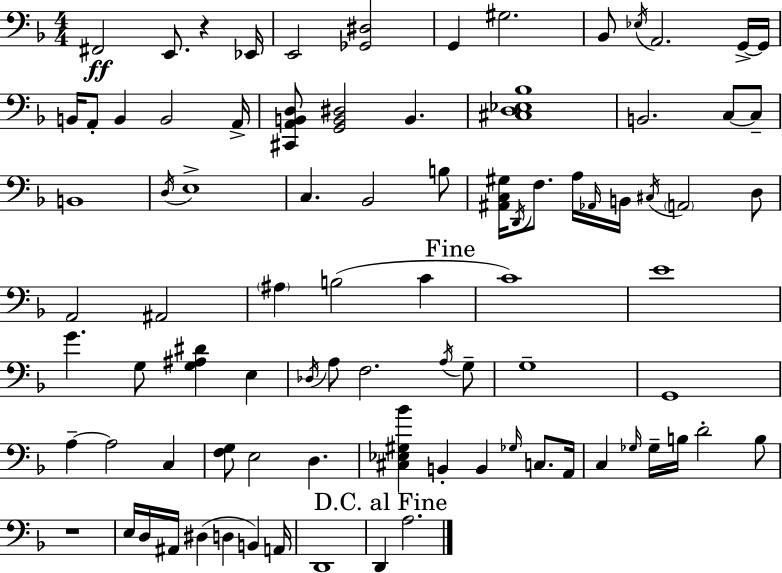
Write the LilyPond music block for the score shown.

{
  \clef bass
  \numericTimeSignature
  \time 4/4
  \key f \major
  fis,2\ff e,8. r4 ees,16 | e,2 <ges, dis>2 | g,4 gis2. | bes,8 \acciaccatura { ees16 } a,2. g,16->~ g,16 | \break b,16 a,8-. b,4 b,2 a,16-> | <cis, a, b, d>8 <g, b, dis>2 b,4. | <cis d ees bes>1 | b,2. c8~ c8-- | \break b,1 | \acciaccatura { d16 } e1-> | c4. bes,2 b8 | <ais, c gis>16 \acciaccatura { d,16 } f8. a16 \grace { aes,16 } b,16 \acciaccatura { cis16 } \parenthesize a,2 d8 | \break a,2 ais,2 | \parenthesize ais4 b2( c'4 | \once \override Score.RehearsalMark.break-visibility = #begin-of-line-invisible \once \override Score.RehearsalMark.self-alignment-X = #RIGHT \mark "Fine" c'1) | e'1 | \break g'4. g8 <g ais dis'>4 e4 | \acciaccatura { des16 } a8 f2. \acciaccatura { a16 } g8-- | g1-- | g,1 | \break a4--~ a2 c4 | <f g>8 e2 d4. | <cis ees gis bes'>4 b,4-. b,4 \grace { ges16 } c8. a,16 | c4 \grace { ges16 } ges16-- b16 d'2-. b8 | \break r1 | e16 d16 ais,16 dis4( d4 b,4) a,16 | d,1 | d,4 a2. | \break \once \override Score.RehearsalMark.break-visibility = #begin-of-line-invisible \once \override Score.RehearsalMark.self-alignment-X = #RIGHT \mark "D.C. al Fine" \bar "|."
}